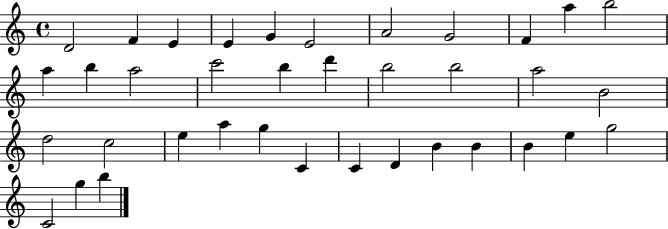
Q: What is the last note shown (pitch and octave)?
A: B5